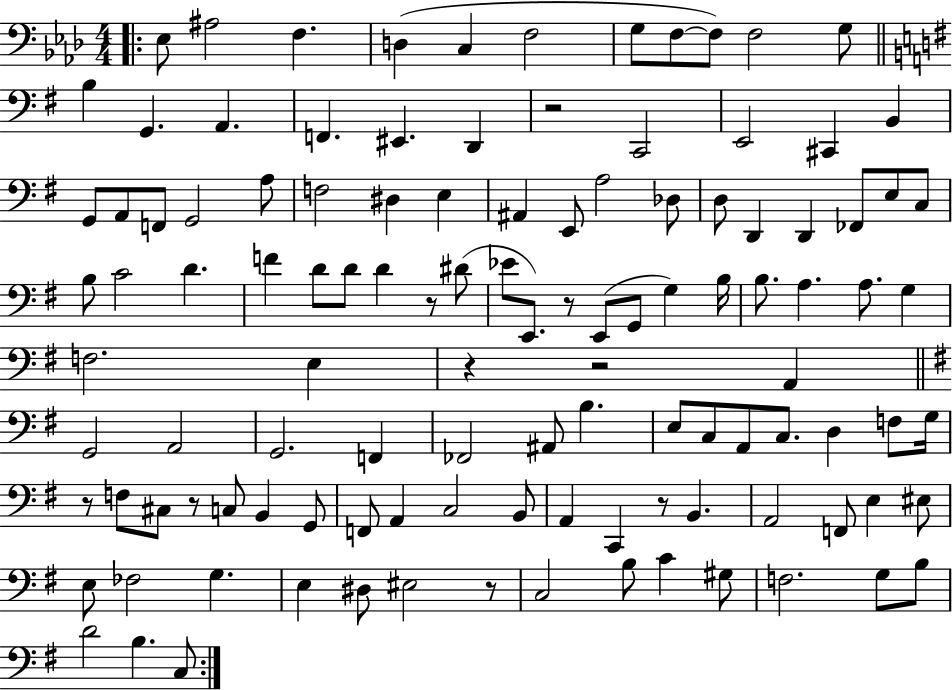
{
  \clef bass
  \numericTimeSignature
  \time 4/4
  \key aes \major
  \repeat volta 2 { \bar ".|:" ees8 ais2 f4. | d4( c4 f2 | g8 f8~ f8) f2 g8 | \bar "||" \break \key g \major b4 g,4. a,4. | f,4. eis,4. d,4 | r2 c,2 | e,2 cis,4 b,4 | \break g,8 a,8 f,8 g,2 a8 | f2 dis4 e4 | ais,4 e,8 a2 des8 | d8 d,4 d,4 fes,8 e8 c8 | \break b8 c'2 d'4. | f'4 d'8 d'8 d'4 r8 dis'8( | ees'8 e,8.) r8 e,8( g,8 g4) b16 | b8. a4. a8. g4 | \break f2. e4 | r4 r2 a,4 | \bar "||" \break \key g \major g,2 a,2 | g,2. f,4 | fes,2 ais,8 b4. | e8 c8 a,8 c8. d4 f8 g16 | \break r8 f8 cis8 r8 c8 b,4 g,8 | f,8 a,4 c2 b,8 | a,4 c,4 r8 b,4. | a,2 f,8 e4 eis8 | \break e8 fes2 g4. | e4 dis8 eis2 r8 | c2 b8 c'4 gis8 | f2. g8 b8 | \break d'2 b4. c8 | }
}